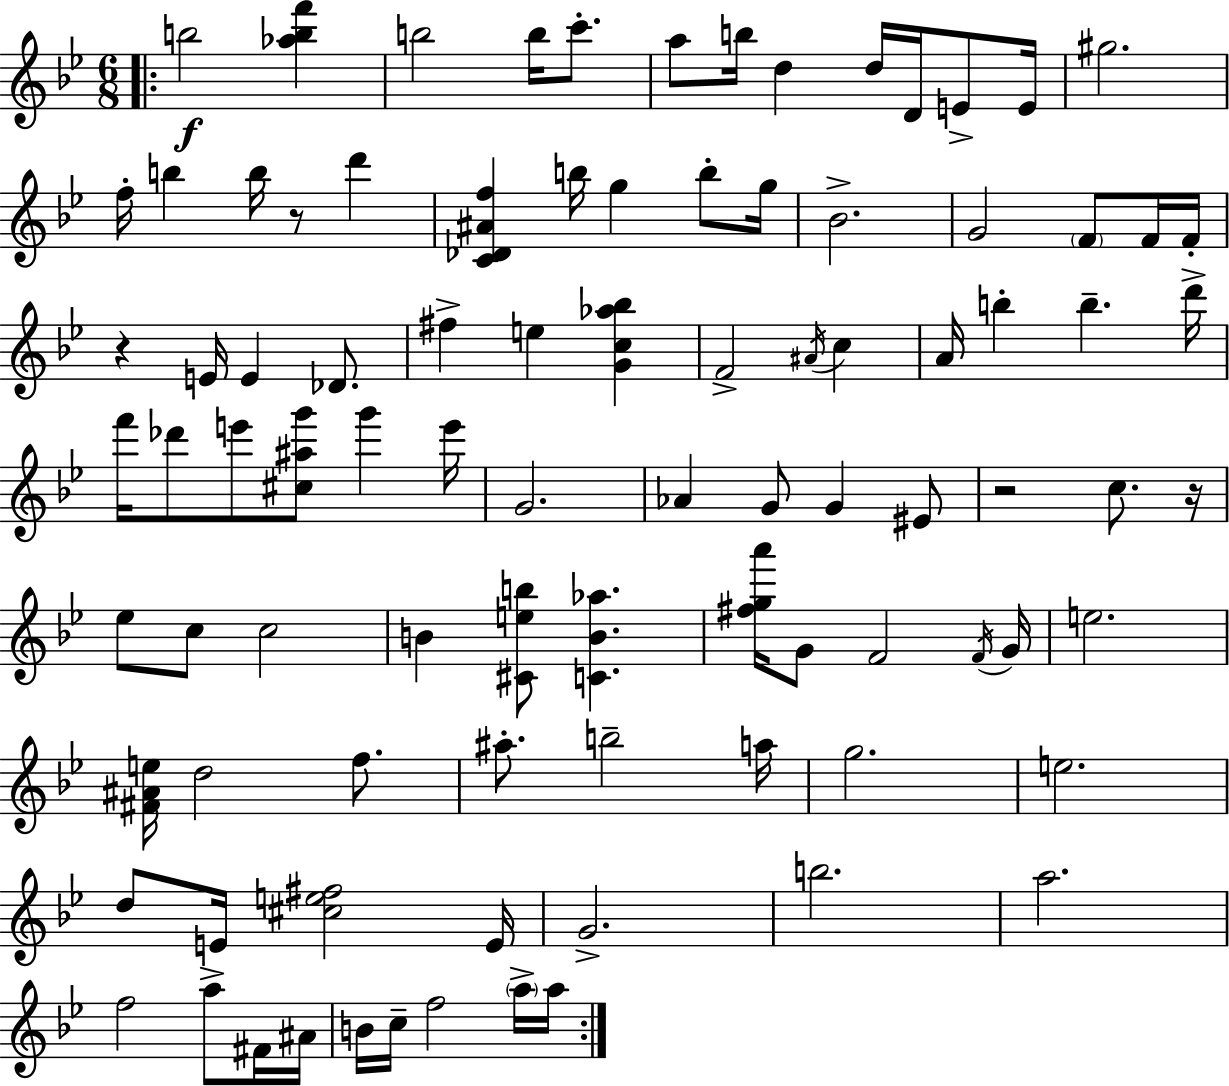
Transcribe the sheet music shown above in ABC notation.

X:1
T:
M:6/8
L:1/8
K:Gm
|: !f!=b4 [_a=bf']2 | =b4 =b/2 .c'3/2 | a =b/2 d2 d/2 D/2 !accent!=E =E/2 | ^g6 |
.f/2 =b2 =b/2 z d'2 | [C_D^Af]2 =b/2 g2 .=b g/2 | !accent!B6 | G4 F F/2 .F/2 |
z2 =E/2 =E2 _D3/2 | !accent!^f2 =e2 [Gc_ab]2 | !accent!F4 {/^A/2} c2 | A/2 .=b2 !tenuto!=b3 !accent!d'/2 |
f'/2 _d' =e' [^c^ag'] g'2 =e'/2 | G6 | _A2 G G2 ^E | z4 c3/2 z/2 |
e c c4 | =B2 [^C=e=b] [=C=B_a]3 | [^fga']/2 G =F4 {/=F/2} G/2 | =e6 |
[^F^A=e]/2 d4 =f3/2 | .^a3/2 !tenuto!=b4 =a/2 | g6 | =e6 |
d =E/2 [^c=e^f]4 =E/2 | !accent!G6 | =b6 | a6 |
f4 !accent!a ^F/2 ^A/2 | =B/2 !tenuto!c/2 f4 !accent!a/2 a/2 :|